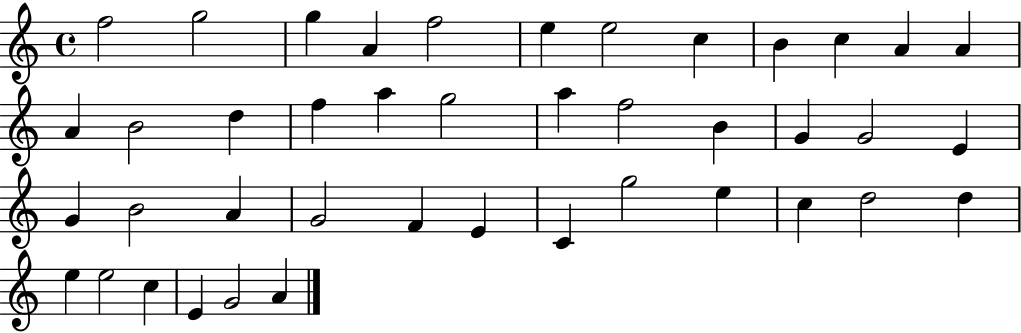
{
  \clef treble
  \time 4/4
  \defaultTimeSignature
  \key c \major
  f''2 g''2 | g''4 a'4 f''2 | e''4 e''2 c''4 | b'4 c''4 a'4 a'4 | \break a'4 b'2 d''4 | f''4 a''4 g''2 | a''4 f''2 b'4 | g'4 g'2 e'4 | \break g'4 b'2 a'4 | g'2 f'4 e'4 | c'4 g''2 e''4 | c''4 d''2 d''4 | \break e''4 e''2 c''4 | e'4 g'2 a'4 | \bar "|."
}